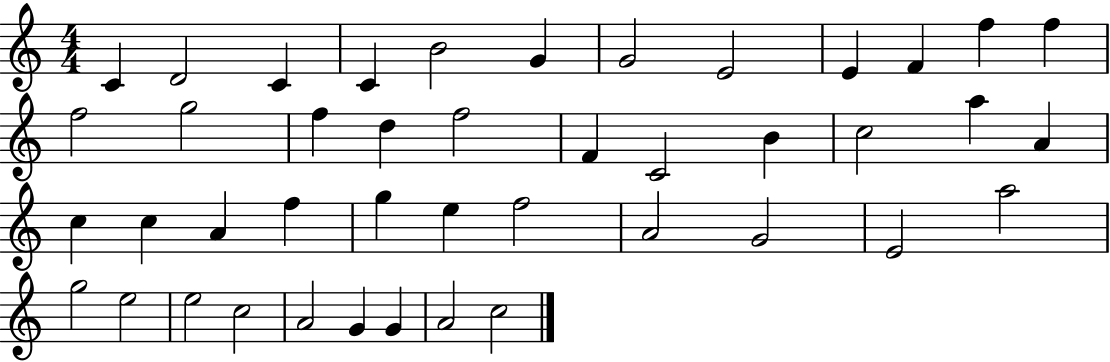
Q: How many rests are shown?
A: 0